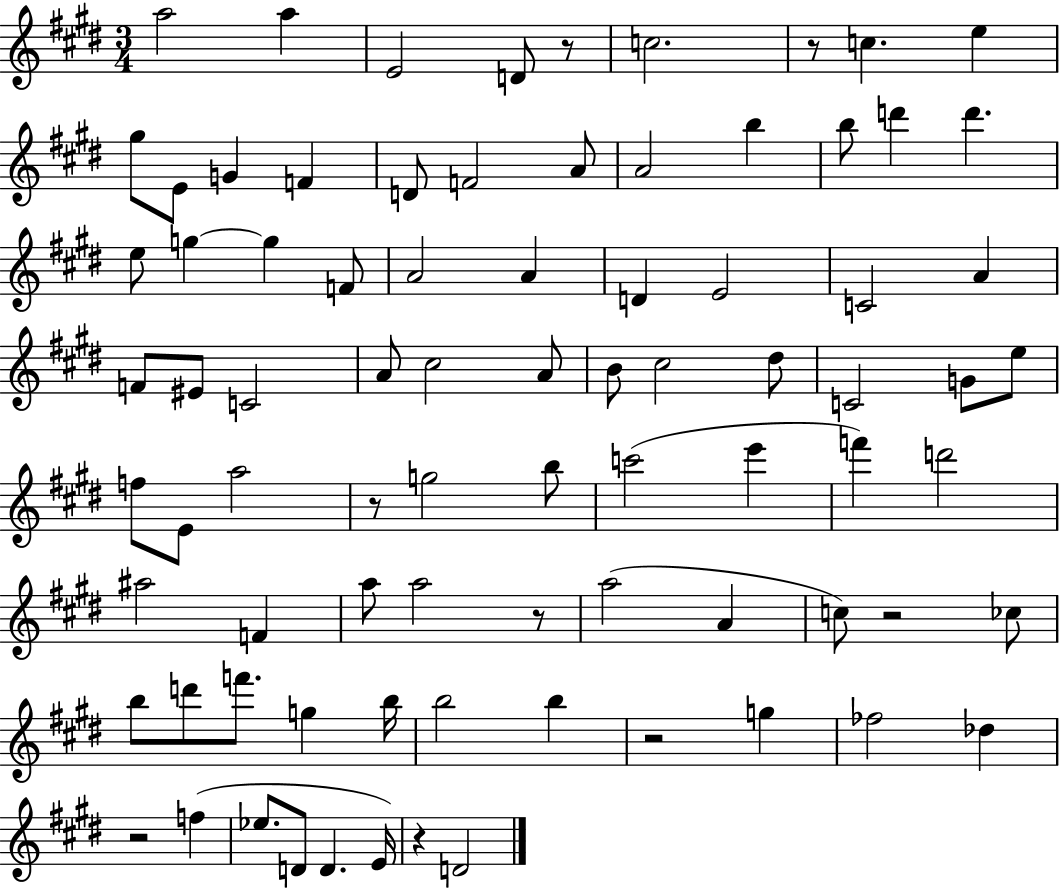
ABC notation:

X:1
T:
M:3/4
L:1/8
K:E
a4 a2 | E4 =D z | =c6 | z =c3 e2 |
g E =G2 =F2 | =D =F4 A | A4 b2 | b =d'2 =d'3 |
e =g2- =g2 =F | A4 A2 | =D2 E4 | =C4 A2 |
=F ^E =C4 | A c4 A | B c4 d | =C4 =G e |
=f E a4 | z =g4 b | (=c'4 e'2 | =f'2) =d'4 |
^a4 =F2 | a a4 z | (a4 A2 | =c) z4 _c |
b =d' =f'3/2 =g2 b/2 | b4 b2 | z4 =g2 | _f4 _d2 |
z4 (=f2 | _e3/2 =D =D3 =E/2) | z2 =D4 |]